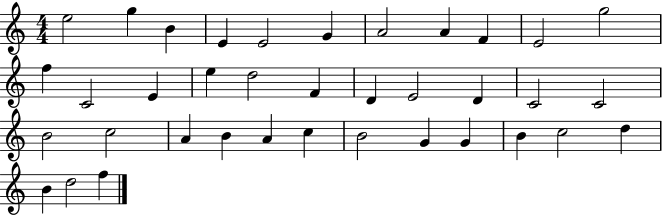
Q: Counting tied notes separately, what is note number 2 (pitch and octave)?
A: G5